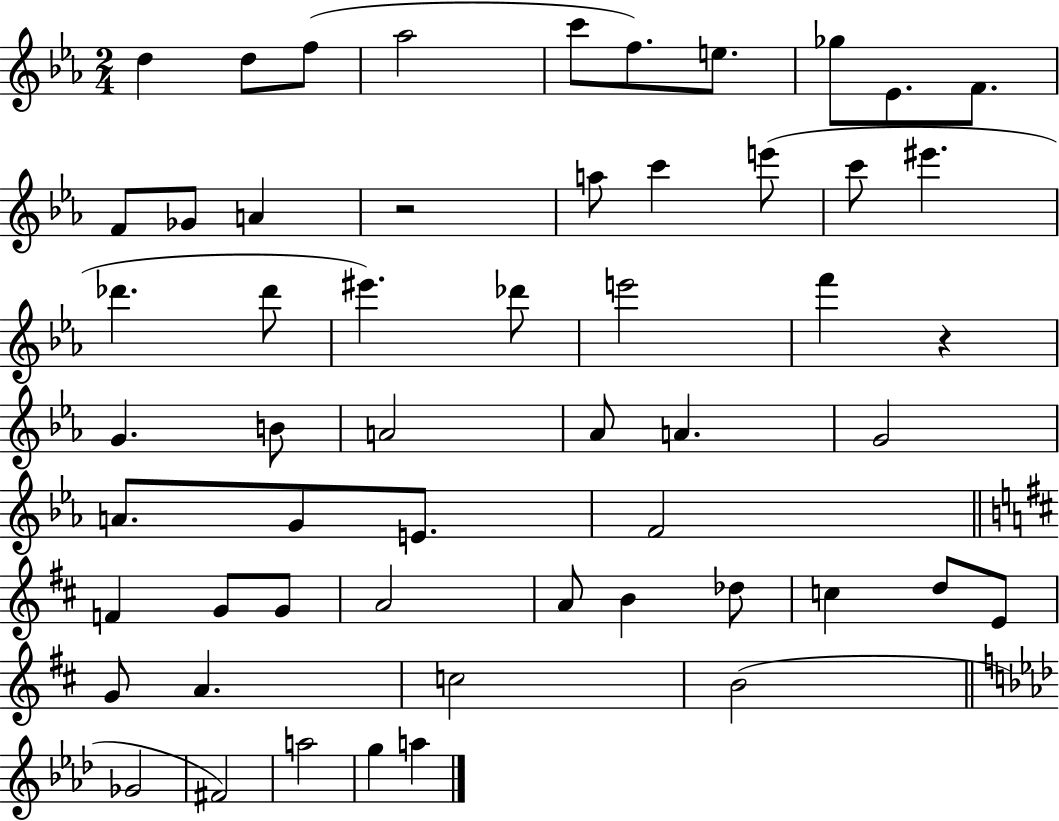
X:1
T:
M:2/4
L:1/8
K:Eb
d2 d (f | a4 | c' f3/2) =e3/2 | _g E3/2 F3/2 |
F _G =A2 | z4 | =a c'2 (=e' | c' ^e'3 |
_d'3 _d' | ^e'3) _d' | =e'4 | f'2 z2 |
G3 =B | =A4 | A =A3 | G4 |
=A3/2 G =E3/2 | F4 ||
K:D
=F2 G G | A4 | A B2 _d | =c2 d E |
G A3 | =c4 | (B4 ||
K:Ab
_G4 | ^F4) | =a4 | g2 =a2 |]